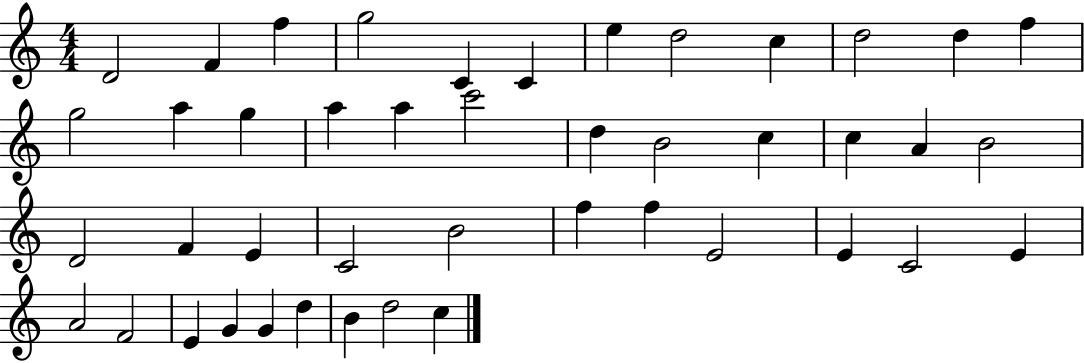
X:1
T:
M:4/4
L:1/8
K:C
D4 F2 f2 | g4 C2 C2 | e2 d4 c2 | d4 d2 f2 |
g4 a2 g2 | a2 a2 c'4 | d2 B4 c2 | c2 A2 B4 |
D4 F2 E2 | C4 B4 | f2 f2 E4 | E2 C4 E2 |
A4 F4 | E2 G2 G2 d2 | B2 d4 c2 |]